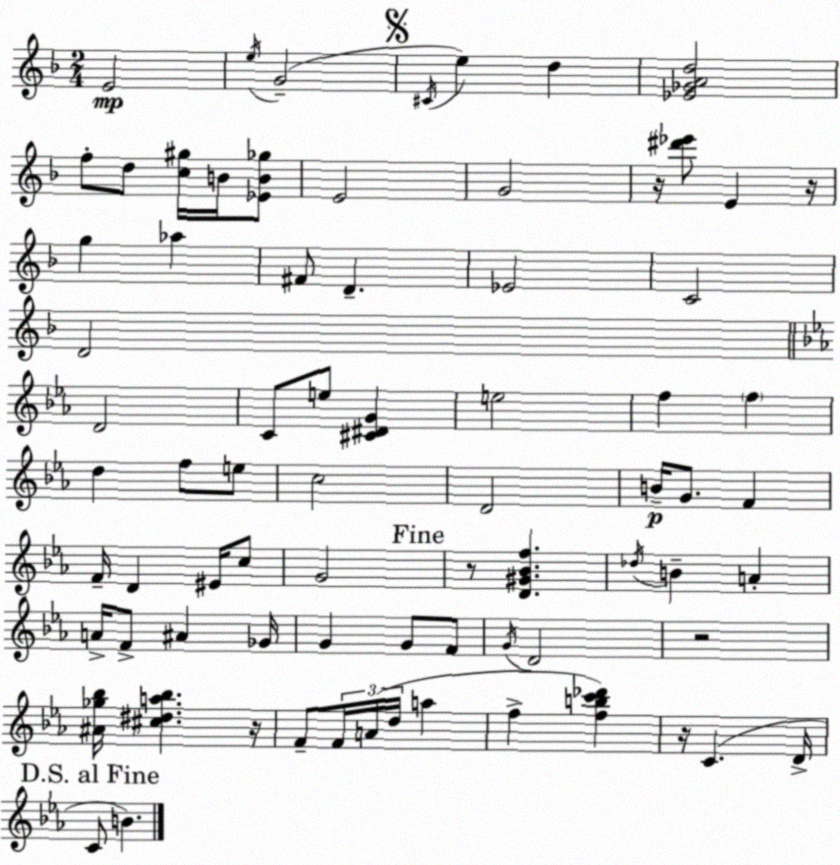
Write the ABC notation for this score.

X:1
T:
M:2/4
L:1/8
K:Dm
!mp!E4 | {/e/2} (!tenuto!G4 !segno!| {/^C/2} e2) d2 | [_E_GAd]4 |
.f d [c^g]/2 =B/2 [_E=B_g] | E4 | G4 | z/2 [^d'_e'] =E2 z/2 |
g2 _a2 | ^F !tenuto!D3 | _E4 | C4 |
D4 ||
K:Eb
D4 | C =e [^C^DG]2 | =e4 | f2 f2 |
d2 f =e | c4 | D4 | !p!!tenuto!=B/2 G3/2 F2 |
!tenuto!F/2 D2 ^E/2 c | G4 "^Fine"| z [D^GBf]3 | {/_d/2} !tenuto!=B2 .=A2 |
!accent!=A/2 !accent!F ^A2 _G/2 | G2 G F | {/G/2} D4 | z4 |
[^A_gb]/2 [^c^d=ab]3 z/2 | !tenuto!F (3F/2 (=A/2 d/2 =a2 | !accent!f2 [f=bc'_d']2) | z/2 (C3 !accent!D/2 |
C =B3) "^D.S. al Fine"|]